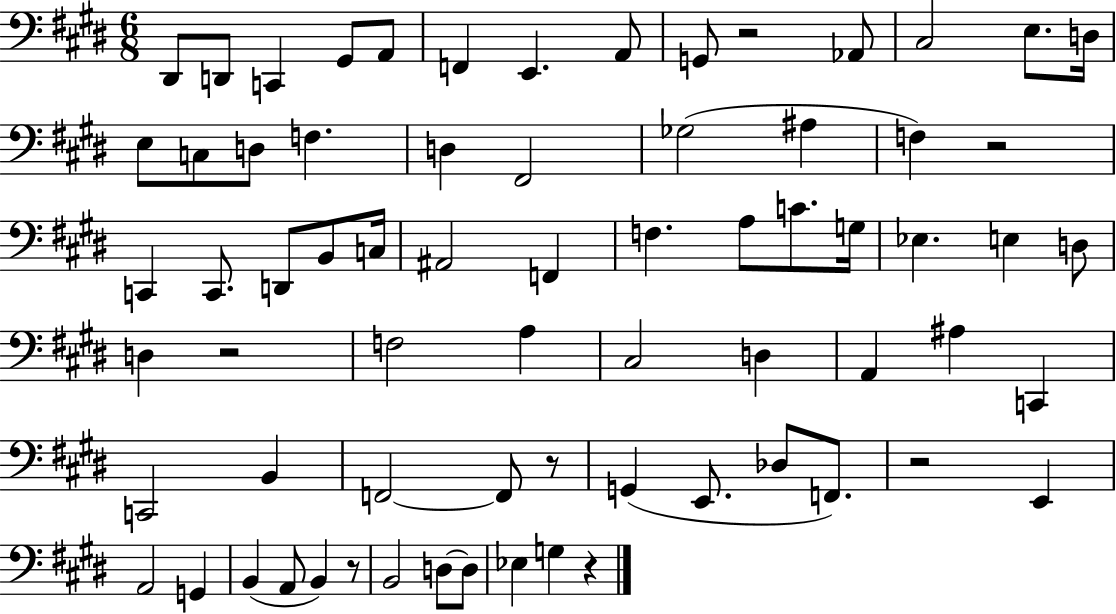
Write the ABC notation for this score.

X:1
T:
M:6/8
L:1/8
K:E clef=bass
D,, =D,, =C,,2 G,, A,, | =F,,2 E,,3 A,, | =G,, z4 _A,, | C,4 E,3/2 =D,/2 |
E, =C, =D, =F,3 | =D,2 F,,4 | (_G,4 ^A,2 | =F,2) z4 |
=C,,2 =C,,3/2 =D,, B,, =C,/2 | ^A,,4 =F,,2 | =F,3 A, =C3/2 =G,/2 | _E,3 =E,2 =D, |
=D,2 z4 | =F,4 A,2 | C,4 =D,2 | A,,2 ^A,2 =C,,2 |
=C,,4 B,,2 | =F,,4- =F,, z | (=G,,2 E,,3/2 _D, =F,,3/2) | z4 E,,2 |
A,,4 =G,,2 | (B,,2 A,, B,,2) z | B,,4 =D,- =D, | _E,2 =G,2 z2 |]